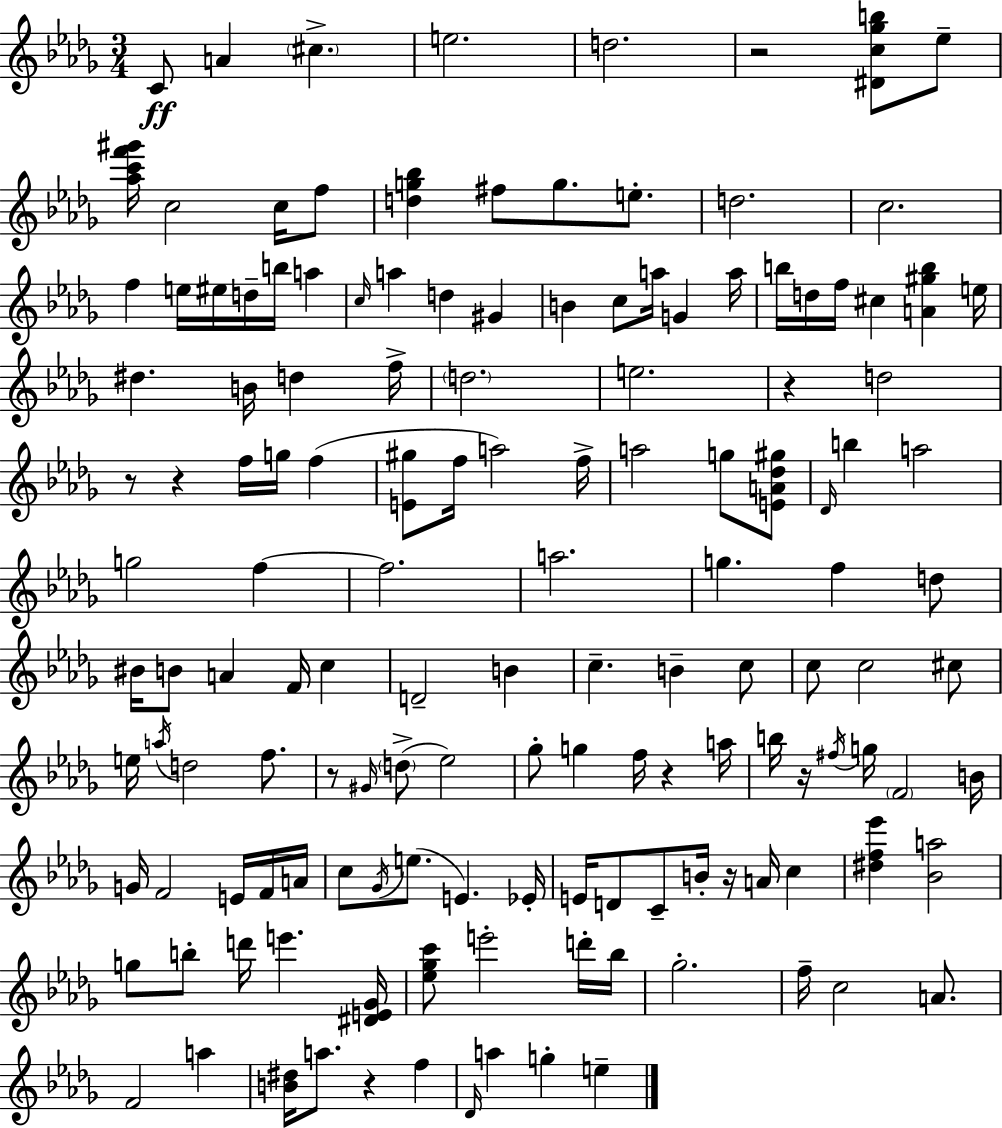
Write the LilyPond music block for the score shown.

{
  \clef treble
  \numericTimeSignature
  \time 3/4
  \key bes \minor
  c'8\ff a'4 \parenthesize cis''4.-> | e''2. | d''2. | r2 <dis' c'' ges'' b''>8 ees''8-- | \break <aes'' c''' f''' gis'''>16 c''2 c''16 f''8 | <d'' g'' bes''>4 fis''8 g''8. e''8.-. | d''2. | c''2. | \break f''4 e''16 eis''16 d''16-- b''16 a''4 | \grace { c''16 } a''4 d''4 gis'4 | b'4 c''8 a''16 g'4 a''16 | b''16 d''16 f''16 cis''4 <a' gis'' b''>4 e''16 | \break dis''4. b'16 d''4 f''16-> | \parenthesize d''2. | e''2. | r4 d''2 | \break r8 r4 f''16 g''16 f''4( | <e' gis''>8 f''16 a''2) f''16-> | a''2 g''8 <e' a' des'' gis''>8 | \grace { des'16 } b''4 a''2 | \break g''2 f''4~ | f''2. | a''2. | g''4. f''4 d''8 | \break bis'16 b'8 a'4 f'16 c''4 | d'2-- b'4 | c''4.-- b'4-- c''8 | c''8 c''2 cis''8 | \break e''16 \acciaccatura { a''16 } d''2 f''8. | r8 \grace { gis'16 }( \parenthesize d''8-> ees''2) | ges''8-. g''4 f''16 r4 a''16 | b''16 r16 \acciaccatura { fis''16 } g''16 \parenthesize f'2 b'16 | \break g'16 f'2 e'16 f'16 a'16 | c''8 \acciaccatura { ges'16 }( e''8. e'4.) ees'16-. | e'16 d'8 c'8-- b'16-. r16 a'16 c''4 | <dis'' f'' ees'''>4 <bes' a''>2 | \break g''8 b''8-. d'''16 e'''4. <dis' e' ges'>16 | <ees'' ges'' c'''>8 e'''2-. d'''16-. bes''16 | ges''2.-. | f''16-- c''2 a'8. | \break f'2 a''4 | <b' dis''>16 a''8. r4 f''4 | \grace { des'16 } a''4 g''4-. e''4-- | \bar "|."
}